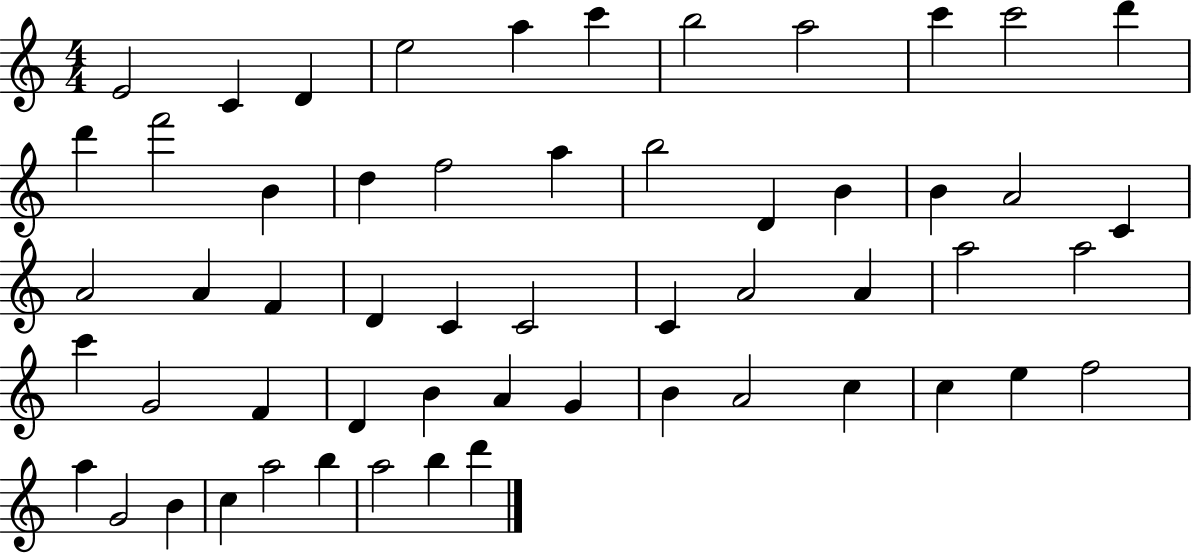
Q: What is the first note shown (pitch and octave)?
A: E4